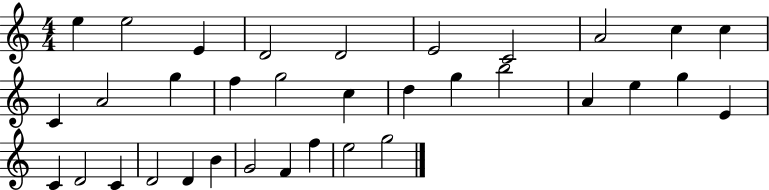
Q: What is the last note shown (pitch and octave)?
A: G5